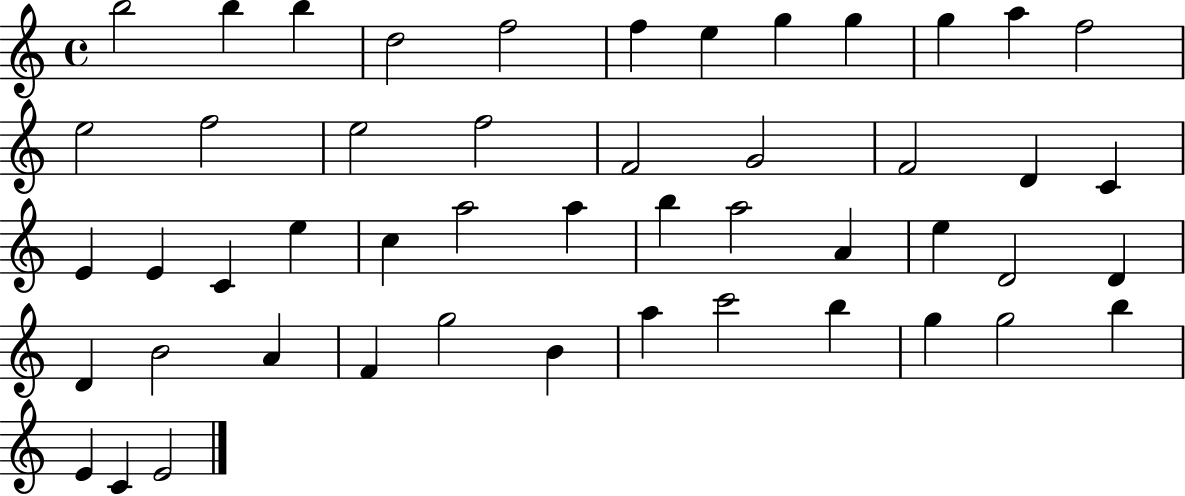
X:1
T:
M:C
L:1/8
K:C
b4 b2 b2 | d4 f4 | f2 e2 g2 g2 | g2 a2 f4 |
e4 f4 | e4 f4 | F4 G4 | F4 D2 C2 |
E2 E2 C2 e2 | c2 a4 a2 | b2 a4 A2 | e2 D4 D2 |
D2 B4 A2 | F2 g4 B2 | a2 c'4 b2 | g2 g4 b2 |
E2 C2 E4 |]